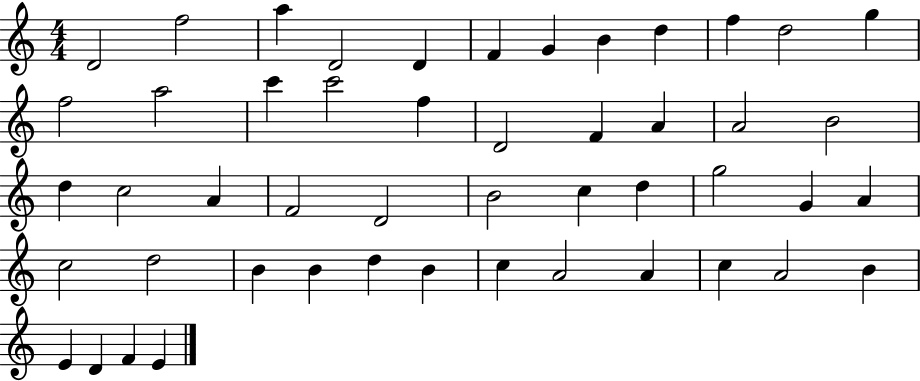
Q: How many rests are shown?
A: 0